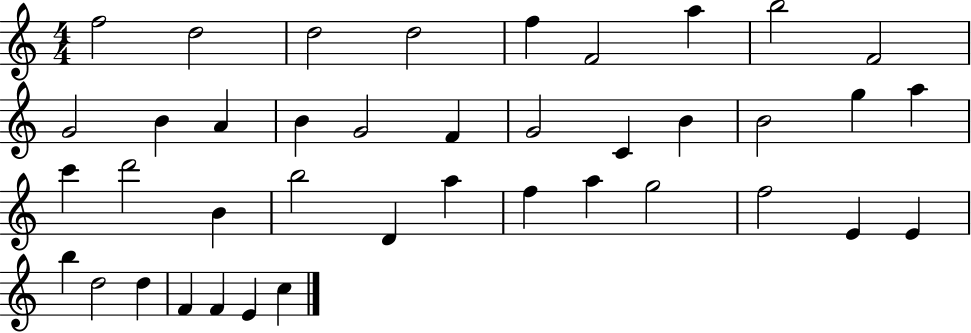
{
  \clef treble
  \numericTimeSignature
  \time 4/4
  \key c \major
  f''2 d''2 | d''2 d''2 | f''4 f'2 a''4 | b''2 f'2 | \break g'2 b'4 a'4 | b'4 g'2 f'4 | g'2 c'4 b'4 | b'2 g''4 a''4 | \break c'''4 d'''2 b'4 | b''2 d'4 a''4 | f''4 a''4 g''2 | f''2 e'4 e'4 | \break b''4 d''2 d''4 | f'4 f'4 e'4 c''4 | \bar "|."
}